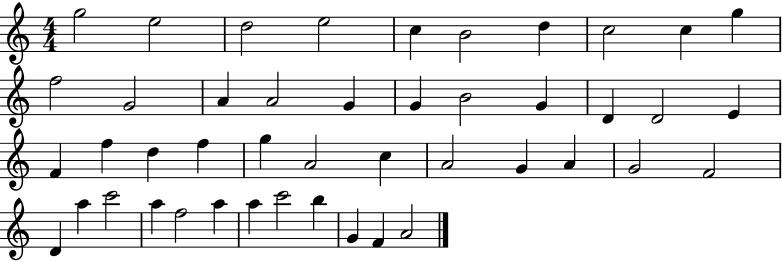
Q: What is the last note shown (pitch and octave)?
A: A4